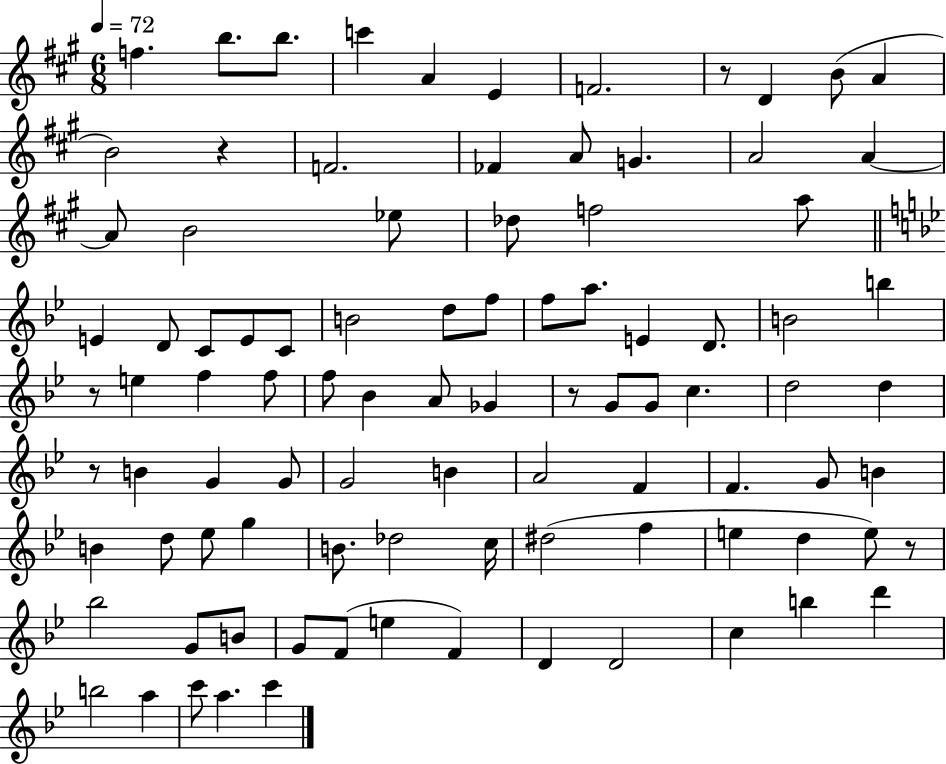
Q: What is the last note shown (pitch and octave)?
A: C6